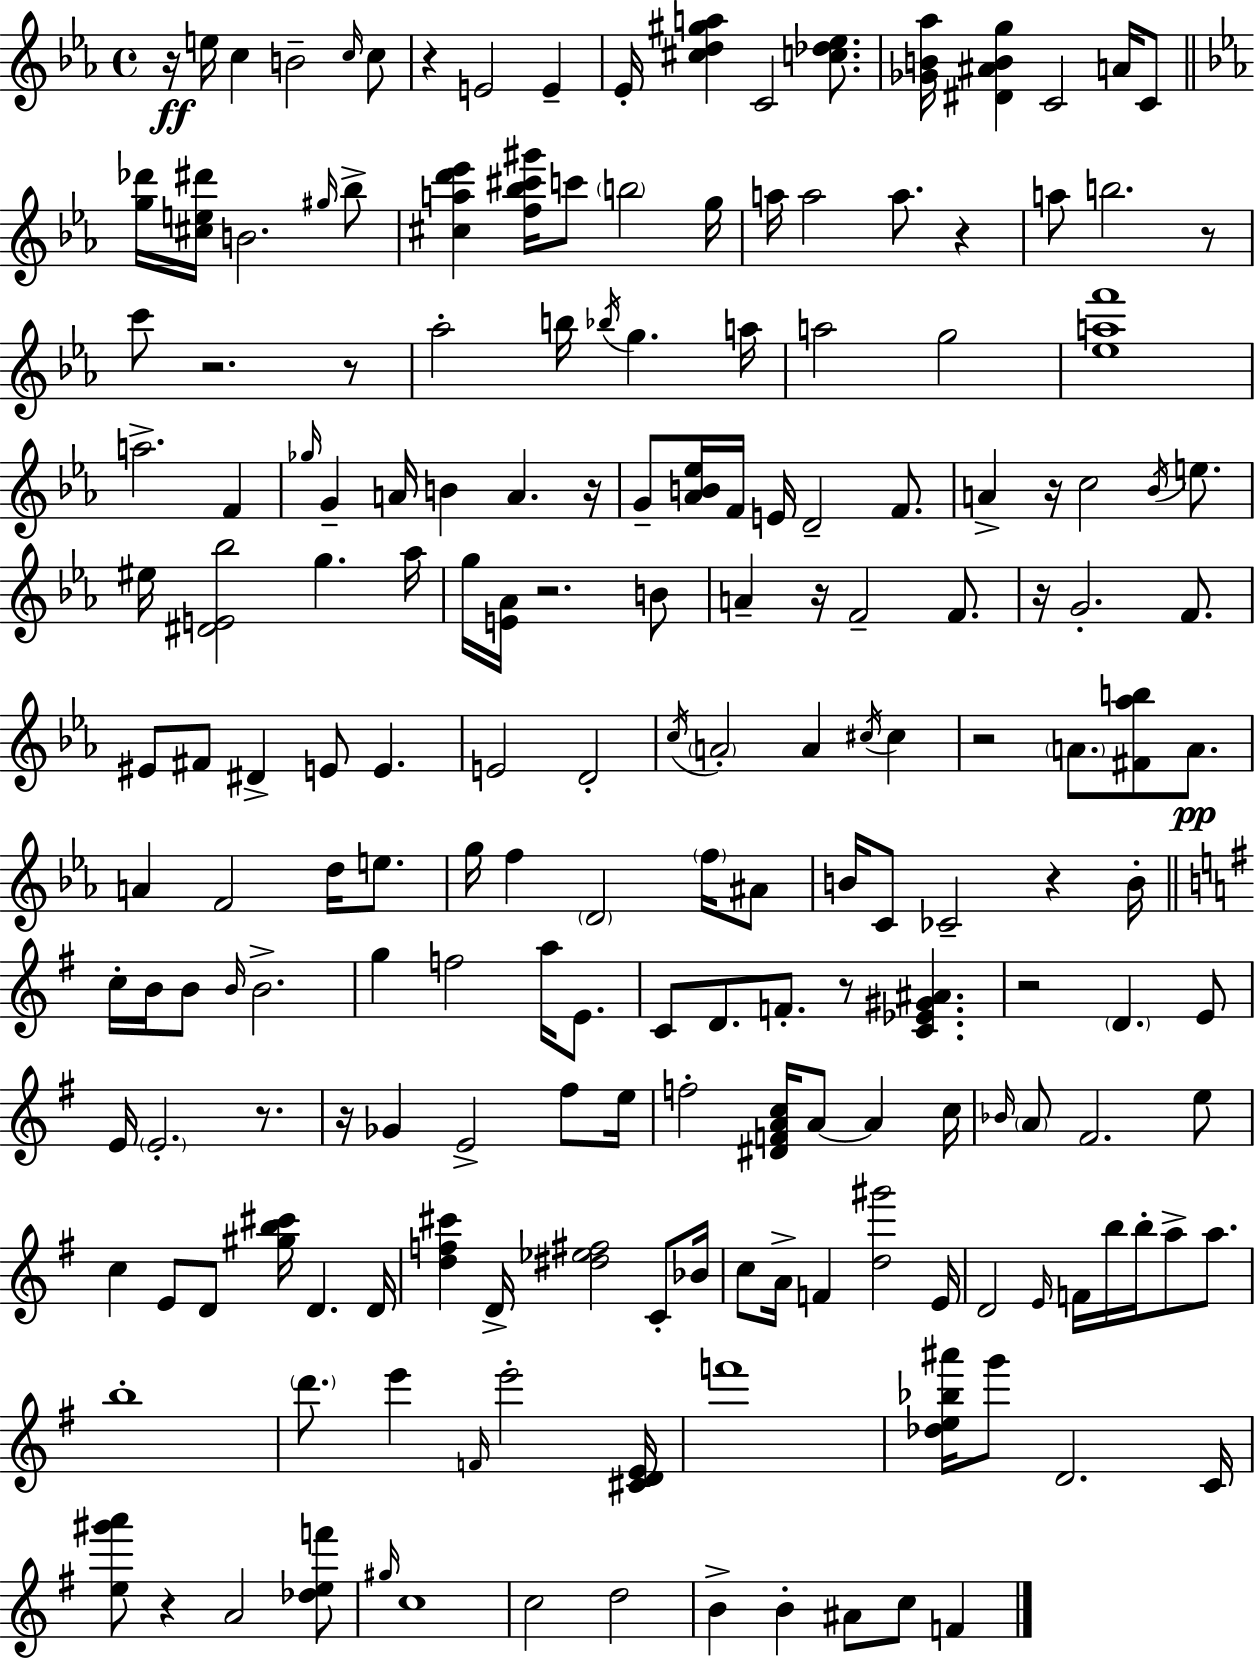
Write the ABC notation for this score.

X:1
T:
M:C
L:1/8
K:Cm
!ff!z/2 =e/2 c2 !tenuto!=B4 {c/2} c | z2 =E4 !tenuto!=E2 | .E/2 [^cd^g=a]2 =C4 [=c_de]3/2 | [_G=Ba]/2 [^D^A=B=g]2 C4 =A/2 C ||
K:Cm
[g_d']/2 [^c=e^d']/2 =B6 {^g/2} !accent!_b | [^c=ad'e']2 [fb^c'^g']/2 =c' =b4 =g/2 | =a/2 =a4 =a3/2 z2 | =a =b6 z |
c' z6 z | .a4 =b/2 {/_b/2} g3 =a/2 | =a4 g4 | [e=af']8 |
!accent!=a6 F2 | {_g/2} !tenuto!=G2 =A/2 =B2 =A3 z/2 | !tenuto!G [A=Be]/2 F/2 =E/2 !tenuto!D4 F3/2 | !accent!=A2 z/2 c4 {/B/2} =e3/2 |
^e/2 [^D=Eb]4 g3 a/2 | g/2 [=EA]/2 z6 =B | !tenuto!=A2 z/2 !tenuto!F4 F3/2 | z/2 .G6 F3/2 |
^E ^F !accent!^D2 =E =E3 | =E4 .D4 | {/c/2} .=A4 =A2 {/^c/2} ^c2 | z4 =A3/2 [^F_a=b] !pp!=A3/2 |
=A2 F4 d/2 =e3/2 | g/2 f2 D4 f/2 ^A | =B/2 C !tenuto!_C4 z2 .=B/2 ||
K:Em
.c/2 B/2 B {B/2} !accent!B6 | g2 =f4 a/2 E3/2 | C D3/2 .=F3/2 z [C_E^G^A]3 | z4 D3 E |
E/2 .E6 z3/2 | z/2 _G2 !accent!E4 f e/2 | .=f4 [^D=FAc]/2 A- A2 c/2 | {_B/2} A F6 e |
c2 E D [^gb^c']/2 D3 D/2 | [d=f^c']2 !accent!D/2 [^d_e^f]4 .=C _B/2 | c !accent!A/2 =F2 [d^g']4 E/2 | D4 {E/2} =F/2 b/2 .b/2 !accent!a a3/2 |
.b8 | d'3/2 e'2 {=F/2} .e'4 [^CDE]/2 | =f'8 | [_de_b^a']/2 g' =D6 C/2 |
[e^g'a'] z2 A4 [_de=f'] | {^g/2} c8 | c4 d4 | !accent!B2 .B2 ^A c =F2 |]